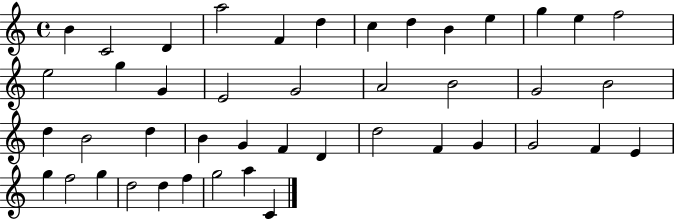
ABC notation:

X:1
T:
M:C
L:1/8
K:C
B2 C4 D2 | a4 F2 d2 | c2 d2 B2 e2 | g2 e2 f4 |
e4 g2 G2 | E4 G4 | A4 B4 | G4 B4 |
d2 B4 d2 | B2 G2 F2 D2 | d4 F2 G2 | G4 F2 E2 |
g2 f4 g2 | d4 d2 f2 | g4 a2 C2 |]